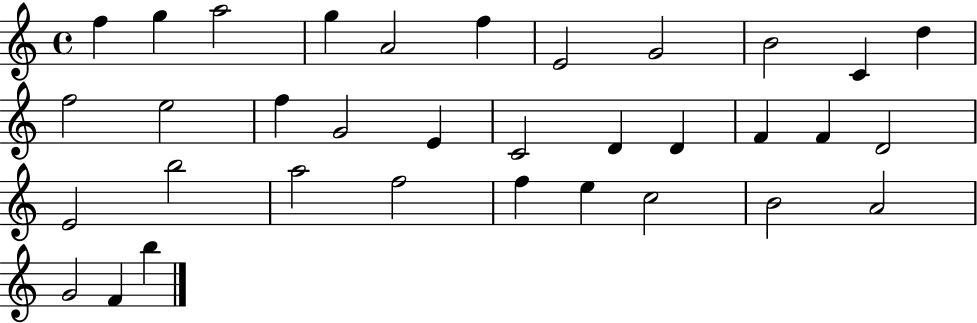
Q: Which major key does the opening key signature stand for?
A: C major